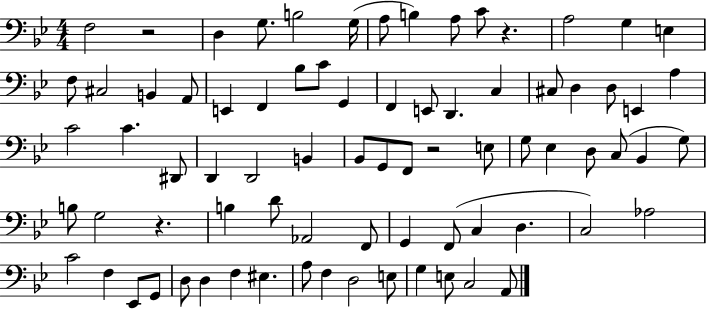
F3/h R/h D3/q G3/e. B3/h G3/s A3/e B3/q A3/e C4/e R/q. A3/h G3/q E3/q F3/e C#3/h B2/q A2/e E2/q F2/q Bb3/e C4/e G2/q F2/q E2/e D2/q. C3/q C#3/e D3/q D3/e E2/q A3/q C4/h C4/q. D#2/e D2/q D2/h B2/q Bb2/e G2/e F2/e R/h E3/e G3/e Eb3/q D3/e C3/e Bb2/q G3/e B3/e G3/h R/q. B3/q D4/e Ab2/h F2/e G2/q F2/e C3/q D3/q. C3/h Ab3/h C4/h F3/q Eb2/e G2/e D3/e D3/q F3/q E#3/q. A3/e F3/q D3/h E3/e G3/q E3/e C3/h A2/e